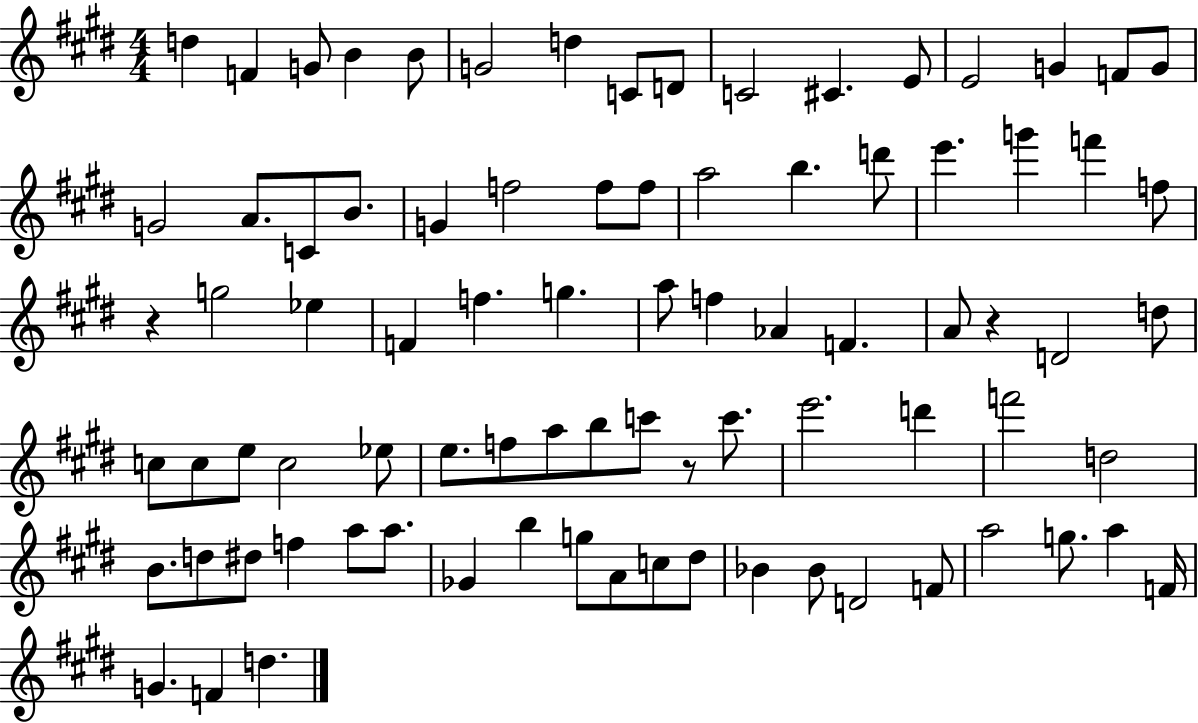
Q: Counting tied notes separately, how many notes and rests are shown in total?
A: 84